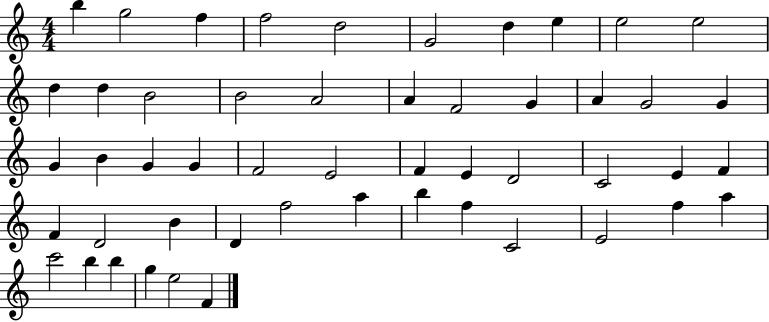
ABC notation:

X:1
T:
M:4/4
L:1/8
K:C
b2 g4 f2 | f4 d4 | G4 d2 e2 | e4 e4 |
d2 d2 B4 | B4 A4 | A2 F4 G2 | A2 G4 G2 |
G2 B2 G2 G2 | F4 E4 | F2 E2 D4 | C4 E2 F2 |
F2 D4 B2 | D2 f4 a2 | b2 f2 C4 | E4 f2 a2 |
c'4 b2 b2 | g2 e4 F2 |]